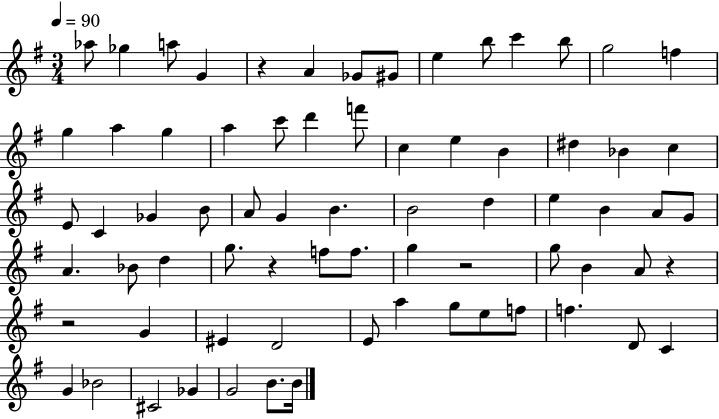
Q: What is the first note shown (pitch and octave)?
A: Ab5